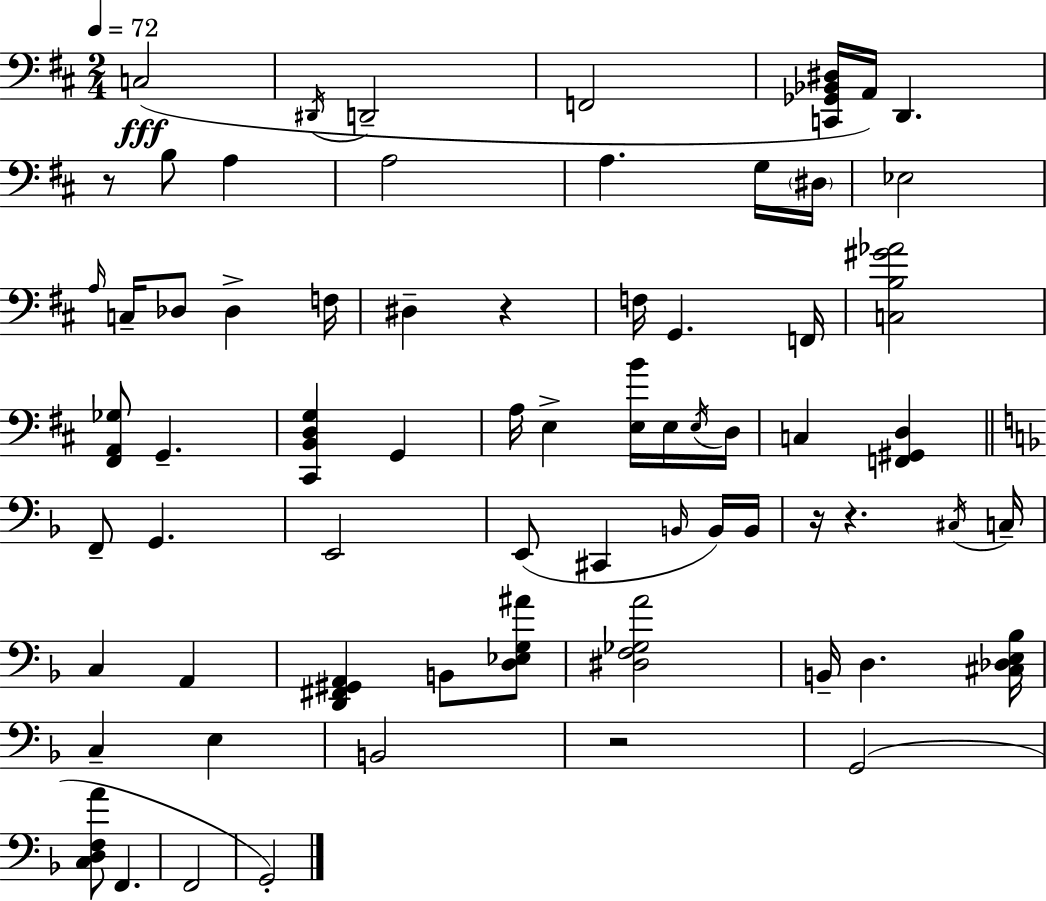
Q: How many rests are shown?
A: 5